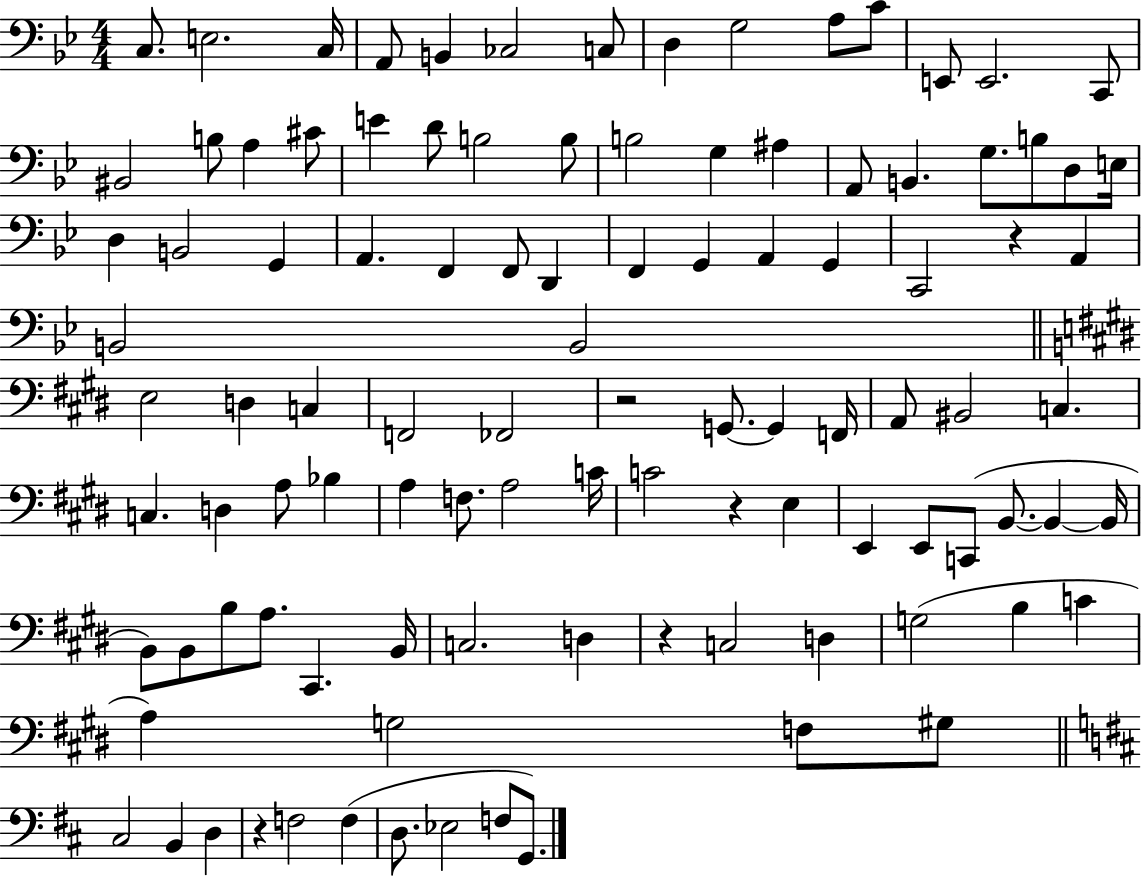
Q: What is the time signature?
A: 4/4